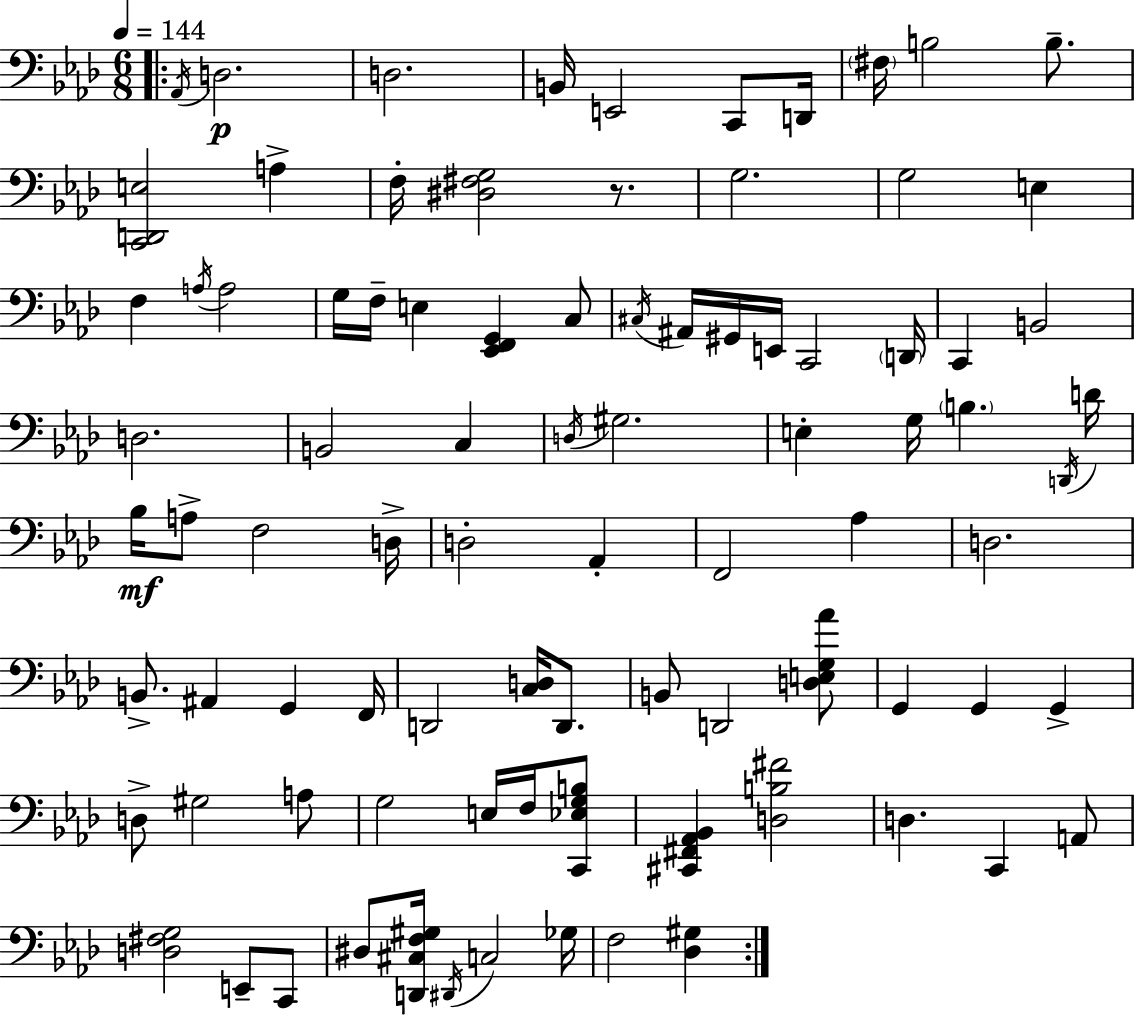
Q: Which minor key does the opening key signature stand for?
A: F minor